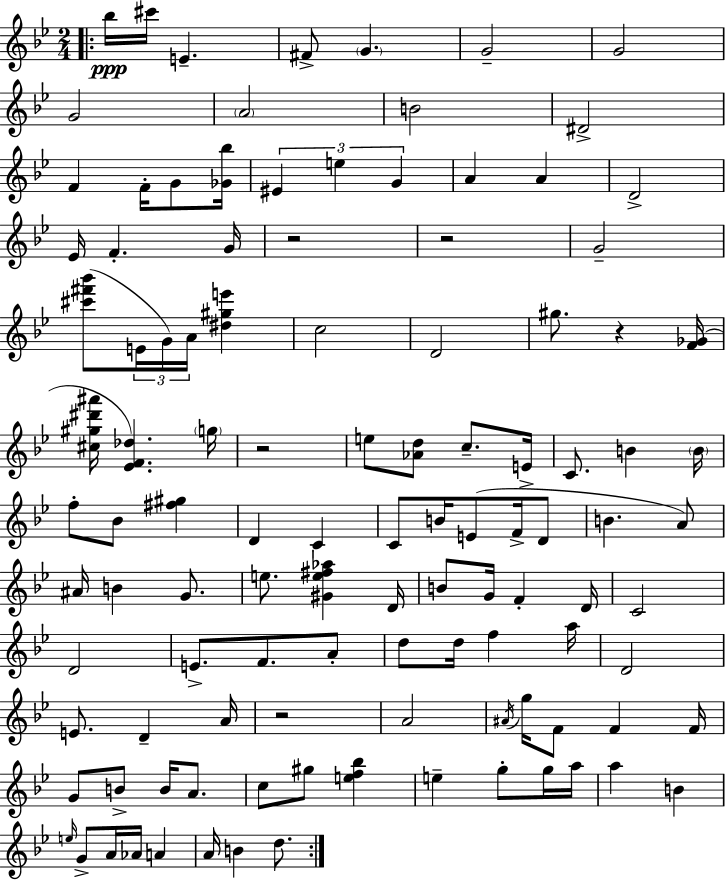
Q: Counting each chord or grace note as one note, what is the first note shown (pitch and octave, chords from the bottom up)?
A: Bb5